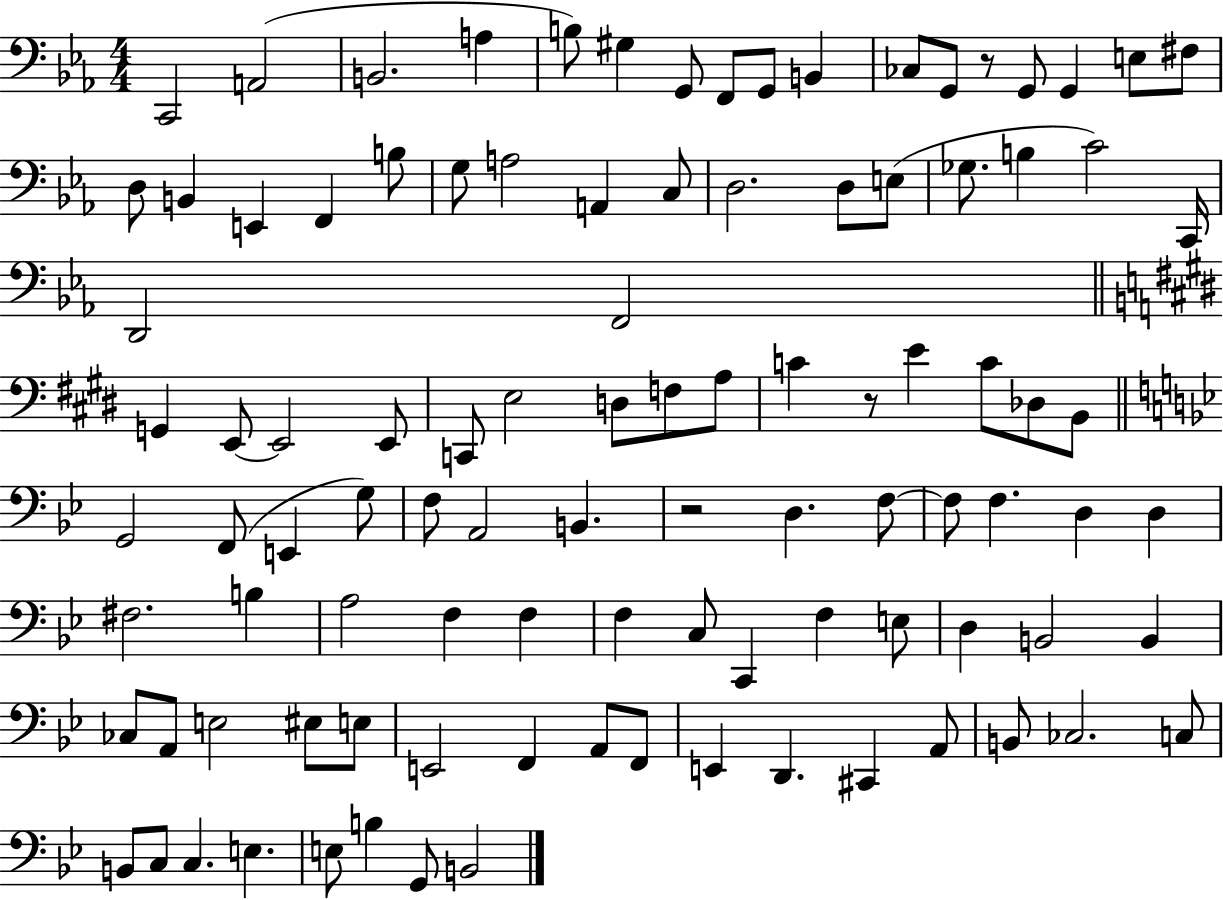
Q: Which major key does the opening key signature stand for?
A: Eb major